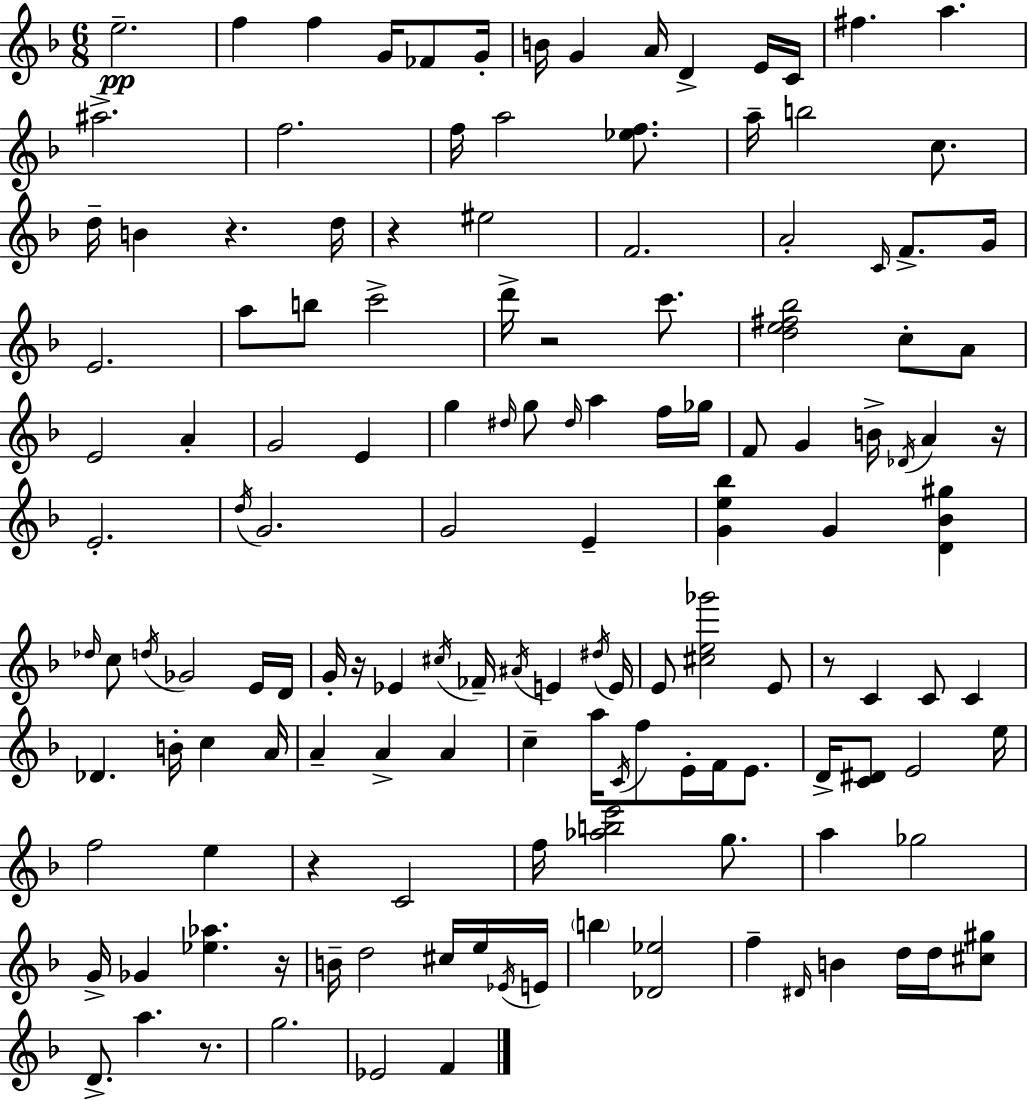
E5/h. F5/q F5/q G4/s Fb4/e G4/s B4/s G4/q A4/s D4/q E4/s C4/s F#5/q. A5/q. A#5/h. F5/h. F5/s A5/h [Eb5,F5]/e. A5/s B5/h C5/e. D5/s B4/q R/q. D5/s R/q E#5/h F4/h. A4/h {C4/s} F4/e. G4/s E4/h. A5/e B5/e C6/h D6/s R/h C6/e. [D5,E5,F#5,Bb5]/h C5/e A4/e E4/h A4/q G4/h E4/q G5/q {D#5/s} G5/e {D#5/s} A5/q F5/s Gb5/s F4/e G4/q B4/s {Db4/s} A4/q R/s E4/h. {D5/s} G4/h. G4/h E4/q [G4,E5,Bb5]/q G4/q [D4,Bb4,G#5]/q {Db5/s} C5/e {D5/s} Gb4/h E4/s D4/s G4/s R/s Eb4/q {C#5/s} Fb4/s {A#4/s} E4/q {D#5/s} E4/s E4/e [C#5,E5,Gb6]/h E4/e R/e C4/q C4/e C4/q Db4/q. B4/s C5/q A4/s A4/q A4/q A4/q C5/q A5/s {C4/s} F5/e E4/s F4/s E4/e. D4/s [C4,D#4]/e E4/h E5/s F5/h E5/q R/q C4/h F5/s [Ab5,B5,E6]/h G5/e. A5/q Gb5/h G4/s Gb4/q [Eb5,Ab5]/q. R/s B4/s D5/h C#5/s E5/s {Eb4/s} E4/s B5/q [Db4,Eb5]/h F5/q {D#4/s} B4/q D5/s D5/s [C#5,G#5]/e D4/e. A5/q. R/e. G5/h. Eb4/h F4/q